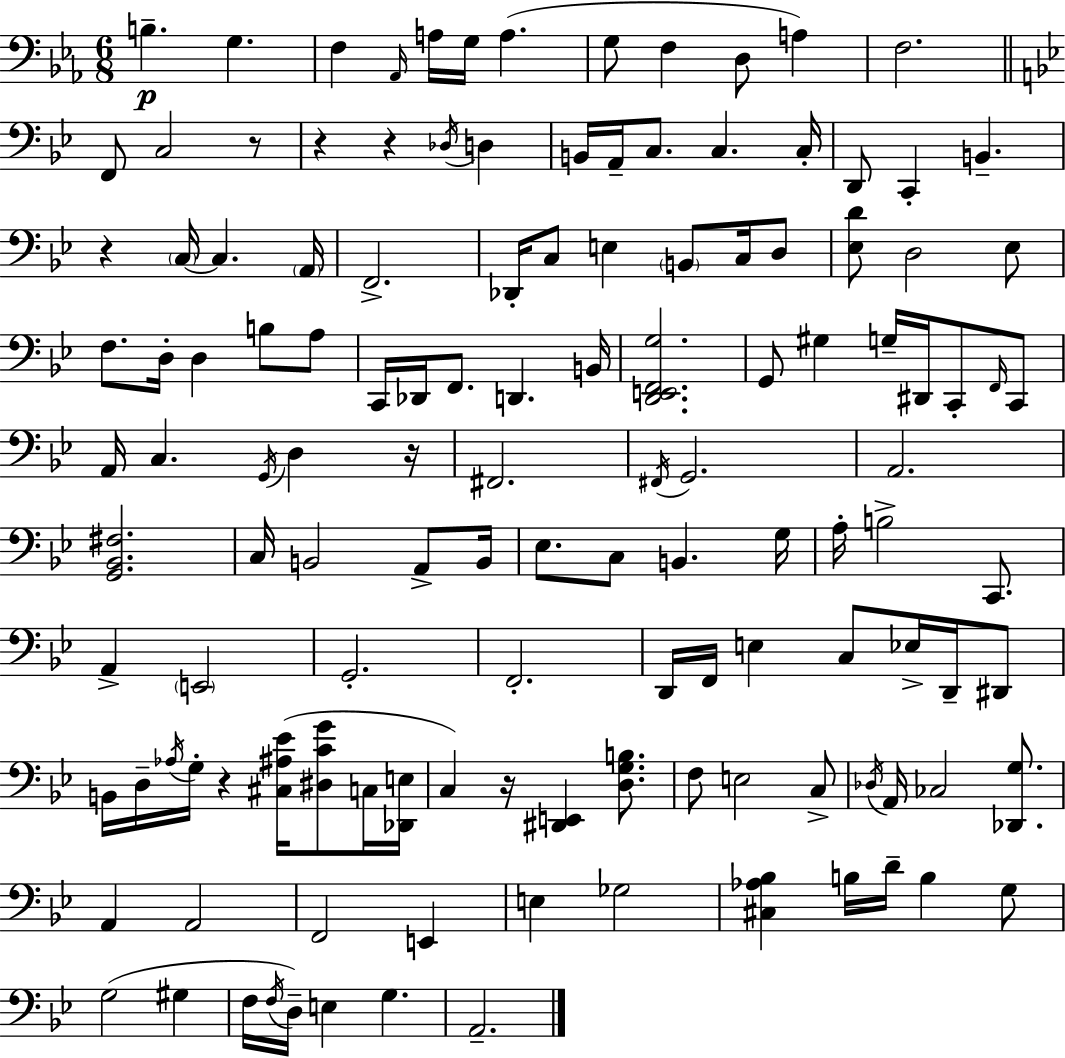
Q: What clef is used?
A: bass